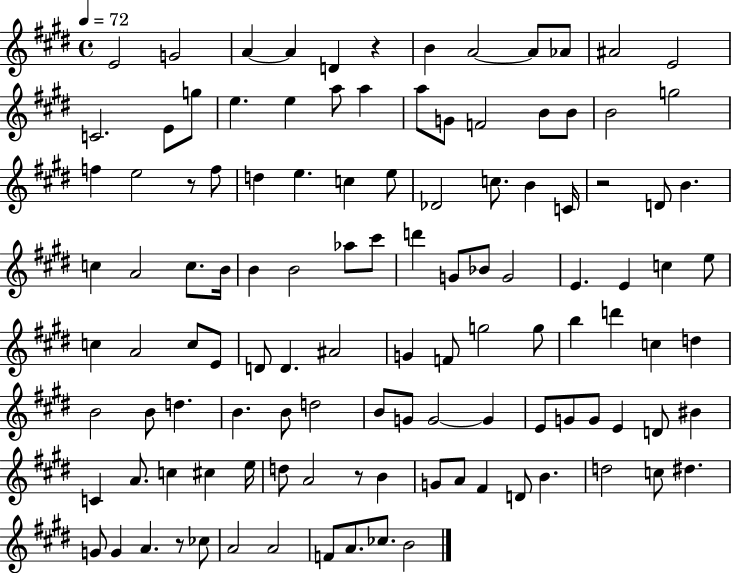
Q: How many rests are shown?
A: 5